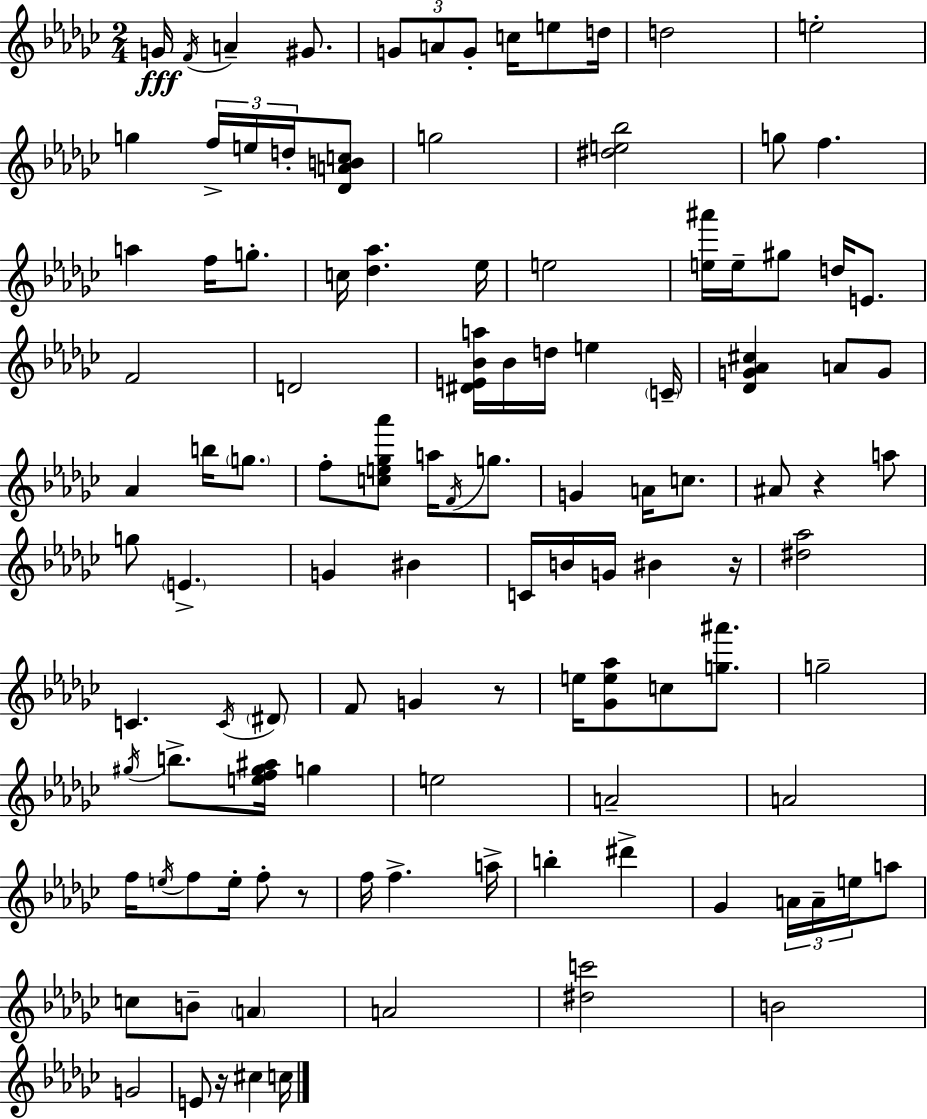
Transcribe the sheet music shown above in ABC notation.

X:1
T:
M:2/4
L:1/8
K:Ebm
!fff!=G/2 {/F/2} !tenuto!=A2 ^G3/2 | (3=G =A .=G =c/2 =e =d/2 | =d4 | .=e4 |
=g2 (3!accent!f/2 =e/2 .=d/2 [_D=A=B=c] | =g4 | [^d=eb]4 | =g f3 |
=a2 f/2 .=g3/2 | =c/2 [da]3 e/2 | =e4 | [=e^a']/2 !tenuto!=e/2 ^g =d/2 =E3/2 |
F4 | =D4 | [^D=EB=a]/2 B/2 =d/2 =e2 !tenuto!=C/2 | [D=GA^c]2 =A =G |
A2 =b/2 =g3/2 | .f [=c=ega'] =a/2 {/F/2} =g3/2 | =G2 =A/2 =c3/2 | ^A z2 =a |
=g !accent!=E3 | =G2 ^B2 | =C/2 =B/2 =G/2 ^B2 z/2 | [^da]4 |
=C3 {/=C/2} ^D | F =G2 z | =e/2 [G=ea] =c [=g^a']3/2 | !tenuto!=g4 |
{/^g/2} !accent!=b3/2 [=ef^g^a]/2 =g2 | =e4 | !tenuto!=A4 | =A4 |
f/2 {/=e/2} f .=e/2 .f z | f/2 !accent!f3 !accent!=a/2 | .=b2 !accent!^d'2 | G2 (3=A/2 !tenuto!=A/2 =e/2 =a |
=c !tenuto!=B =A2 | =A4 | [^d=c']4 | =B4 |
=G4 | =E z/2 ^c2 =c/2 |]